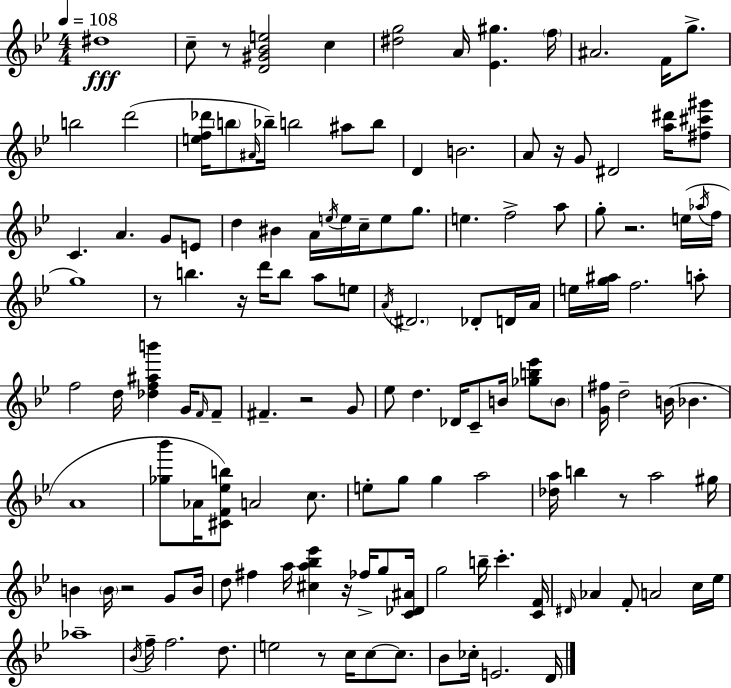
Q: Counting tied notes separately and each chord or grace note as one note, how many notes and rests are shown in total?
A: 138